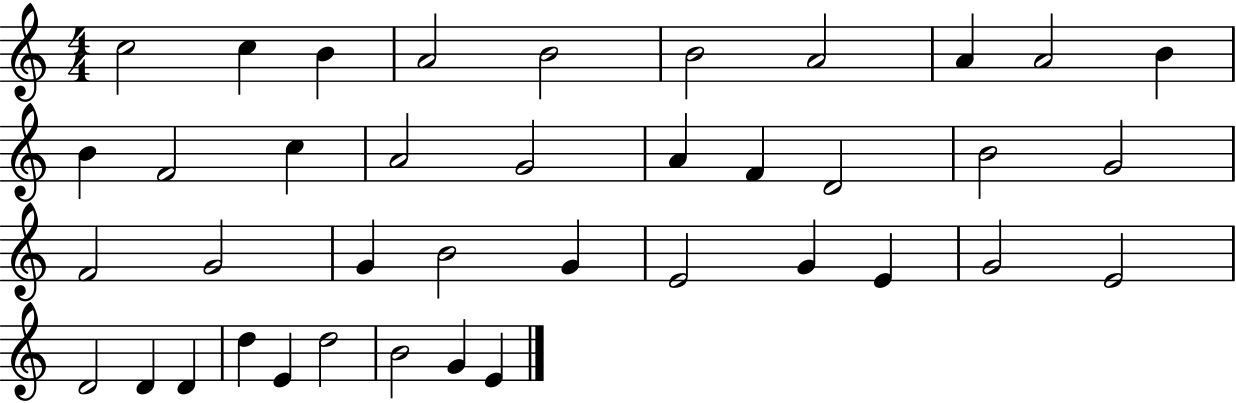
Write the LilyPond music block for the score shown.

{
  \clef treble
  \numericTimeSignature
  \time 4/4
  \key c \major
  c''2 c''4 b'4 | a'2 b'2 | b'2 a'2 | a'4 a'2 b'4 | \break b'4 f'2 c''4 | a'2 g'2 | a'4 f'4 d'2 | b'2 g'2 | \break f'2 g'2 | g'4 b'2 g'4 | e'2 g'4 e'4 | g'2 e'2 | \break d'2 d'4 d'4 | d''4 e'4 d''2 | b'2 g'4 e'4 | \bar "|."
}